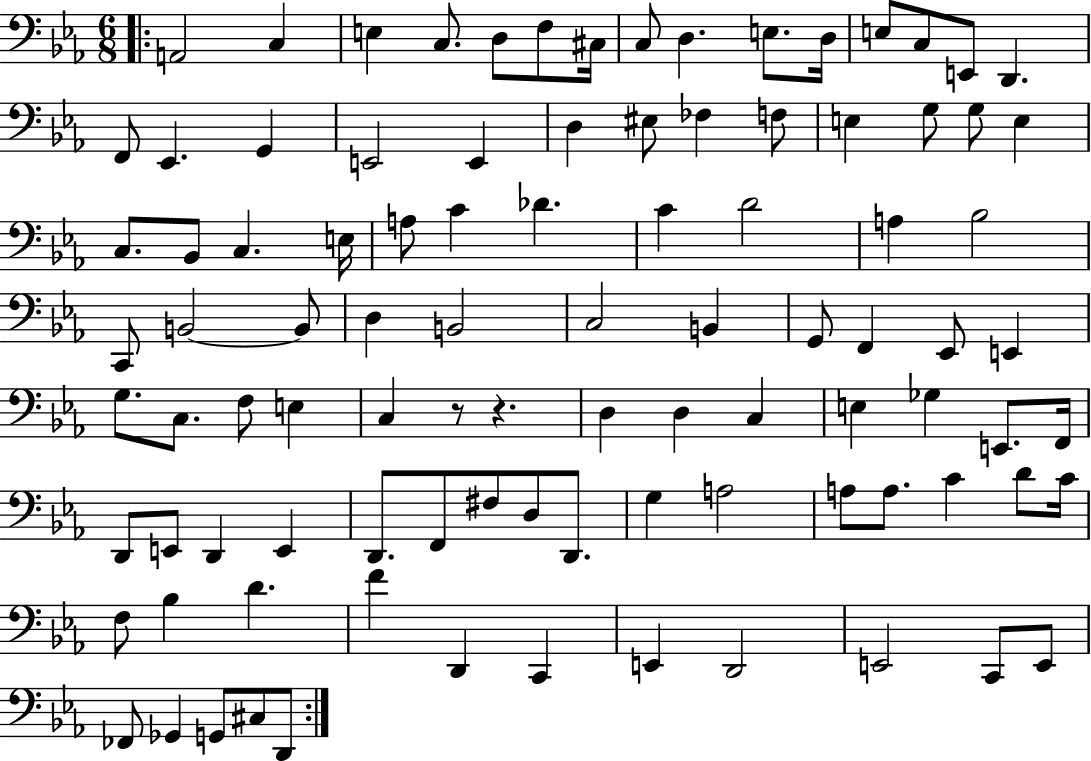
X:1
T:
M:6/8
L:1/8
K:Eb clef=bass
|: =A,,4 C,2 | =E,2 C,3/2 D, F, ^C,/2 | C, D,3 =E,3/2 D,/2 | =E, C, =E,, D,,3 |
F,, E,,3 G,,2 | =E,,4 =E,,2 | D,2 ^E, _F,2 =F, | =E,2 G, G, =E,2 |
C,3/2 B,, C,3 =E,/2 | =A, C2 _D3 | C2 D4 | =A,2 B,4 |
C,, =B,,4- =B,, | D,2 =B,,4 | C,4 =B,,2 | G,, F,,2 E,, =E,,2 |
G,3/2 C,3/2 F, =E,2 | C,2 z z3 | D,2 D,2 C,2 | =E,2 _G,2 =E,,3/2 F,,/2 |
D,, =E,, D,,2 =E,,2 | D,,3/2 F,, ^F, D, D,,3/2 | G,2 =A,4 | =A, =A,3/2 C2 D C/2 |
F, B,2 D3 | F2 D,,2 C,,2 | =E,,2 D,,4 | =E,,4 C,, =E,, |
_F,, _G,,2 =G,, ^C, D,, :|